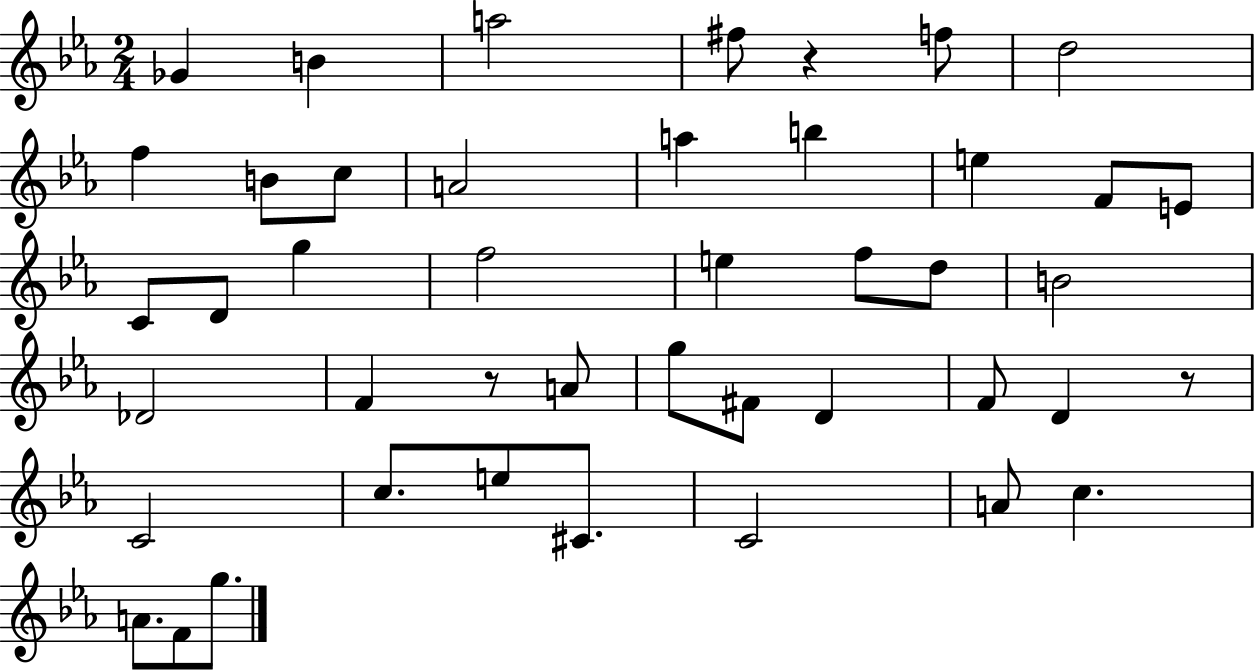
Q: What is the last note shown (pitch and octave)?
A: G5